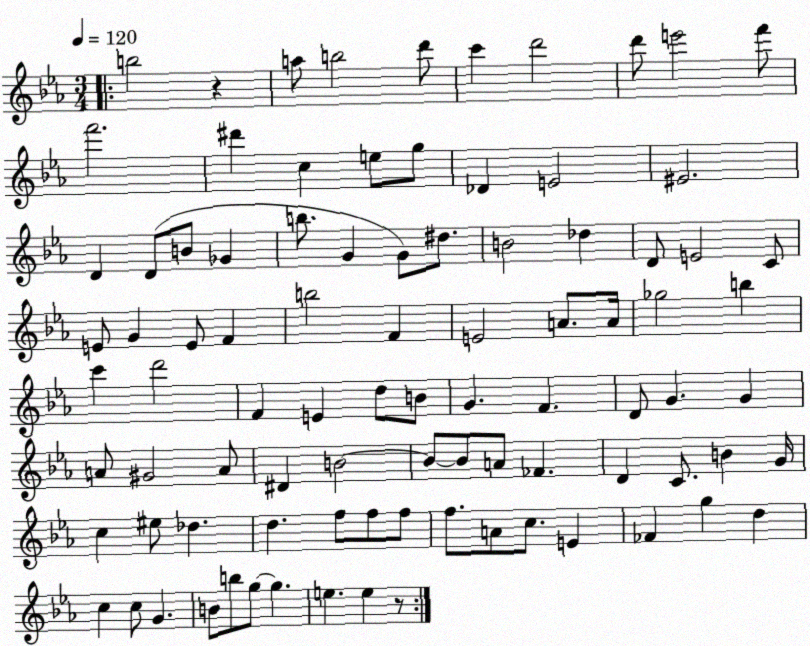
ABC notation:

X:1
T:
M:3/4
L:1/8
Q:1/4=120
K:Eb
|: =b4 z2 | =a =b4 d' | c'2 d'4 | d' =e'4 f' |
f'6 | ^d'2 c2 =e g | _D2 =E4 | ^E6 |
D2 (D =B _G2 | =b3/2 G2 G) ^d3/2 | =B4 _d2 | D =E4 C |
=E G2 =E F2 | =b4 F2 | =E4 =A3/2 =A/2 | _g4 =b2 |
c'2 d'4 | F2 =E2 d =B | G3 F3 | D G3 G2 |
=A ^G4 =A | ^D2 =B4- | =B- =B =A _F3 | D2 C3/2 =B2 G/2 |
c2 ^e _d3 | d3 f f f | f3/2 =A c3/2 =E2 | _F2 g2 d2 |
c2 c G3 | =B =b g- g3 | =e3 =e2 z :|